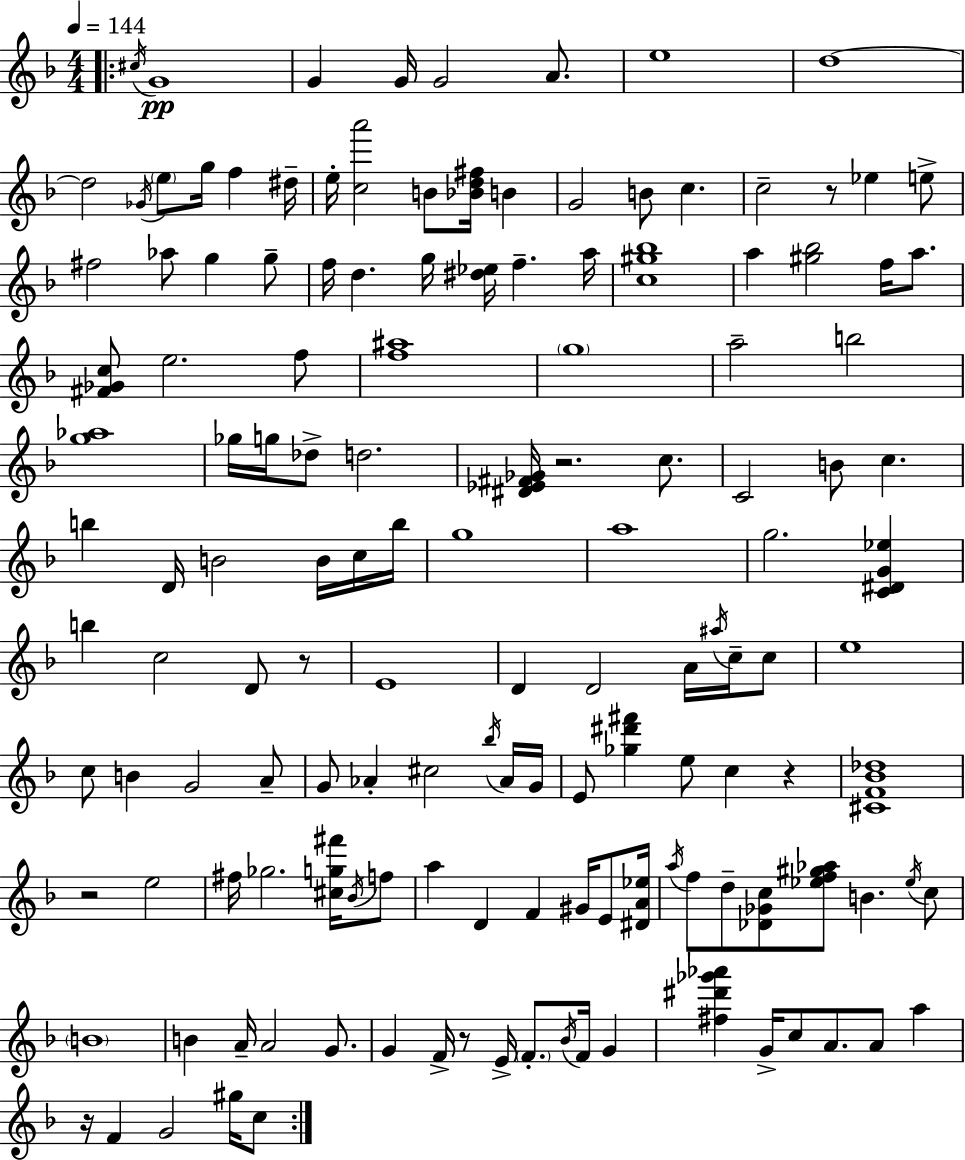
{
  \clef treble
  \numericTimeSignature
  \time 4/4
  \key d \minor
  \tempo 4 = 144
  \repeat volta 2 { \bar ".|:" \acciaccatura { cis''16 }\pp g'1 | g'4 g'16 g'2 a'8. | e''1 | d''1~ | \break d''2 \acciaccatura { ges'16 } \parenthesize e''8 g''16 f''4 dis''16-- | e''16-. <c'' a'''>2 b'8 <bes' d'' fis''>16 b'4 | g'2 b'8 c''4. | c''2-- r8 ees''4 e''8-> | \break fis''2 aes''8 g''4 g''8-- | f''16 d''4. g''16 <dis'' ees''>16 f''4.-- a''16 | <c'' gis'' bes''>1 | a''4 <gis'' bes''>2 f''16 a''8. | \break <fis' ges' c''>8 e''2. f''8 | <f'' ais''>1 | \parenthesize g''1 | a''2-- b''2 | \break <g'' aes''>1 | ges''16 g''16 des''8-> d''2. | <dis' ees' fis' ges'>16 r2. c''8. | c'2 b'8 c''4. | \break b''4 d'16 b'2 b'16 c''16 b''16 | g''1 | a''1 | g''2. <c' dis' g' ees''>4 | \break b''4 c''2 d'8 r8 | e'1 | d'4 d'2 a'16 \acciaccatura { ais''16 } c''16-- c''8 | e''1 | \break c''8 b'4 g'2 a'8-- | g'8 aes'4-. cis''2 \acciaccatura { bes''16 } aes'16 g'16 | e'8 <ges'' dis''' fis'''>4 e''8 c''4 r4 | <cis' f' bes' des''>1 | \break r2 e''2 | fis''16 ges''2. <cis'' g'' fis'''>16 \acciaccatura { bes'16 } f''8 | a''4 d'4 f'4 gis'16 e'8 <dis' a' ees''>16 | \acciaccatura { a''16 } f''8 d''8-- <des' ges' c''>8 <ees'' f'' gis'' aes''>8 b'4. \acciaccatura { ees''16 } c''8 | \break \parenthesize b'1 | b'4 a'16-- a'2 g'8. | g'4 f'16-> r8 e'16-> \parenthesize f'8.-. \acciaccatura { bes'16 } f'16 g'4 | <fis'' dis''' ges''' aes'''>4 g'16-> c''8 a'8. a'8 a''4 | \break r16 f'4 g'2 gis''16 c''8 | }
}